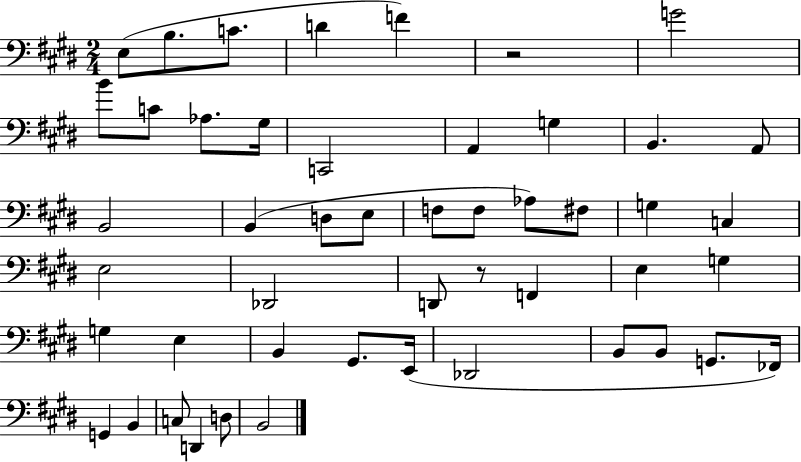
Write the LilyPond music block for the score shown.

{
  \clef bass
  \numericTimeSignature
  \time 2/4
  \key e \major
  e8( b8. c'8. | d'4 f'4) | r2 | g'2 | \break b'8 c'8 aes8. gis16 | c,2 | a,4 g4 | b,4. a,8 | \break b,2 | b,4( d8 e8 | f8 f8 aes8) fis8 | g4 c4 | \break e2 | des,2 | d,8 r8 f,4 | e4 g4 | \break g4 e4 | b,4 gis,8. e,16( | des,2 | b,8 b,8 g,8. fes,16) | \break g,4 b,4 | c8 d,4 d8 | b,2 | \bar "|."
}